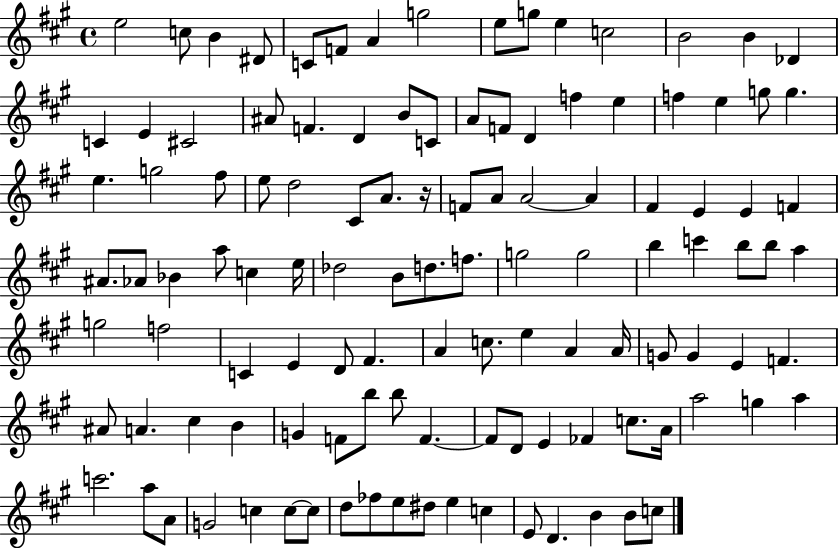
X:1
T:
M:C
L:1/8
K:A
e4 =c B2 ^D | =C =F A2 =g4 | e =g e2 =c4 | B4 B2 _D2 |
=C2 E2 ^C4 | ^A =F3 D2 B =C | A =F D2 =f2 e2 | =f2 e2 =g =g3 |
e3 =g4 f | e d4 C A3/2 z/2 | =F A A4- A2 | F2 E2 E2 =F2 |
^A3/2 _A _B2 =a =c2 e/2 | _d4 B =d3/2 =f3/2 | =g4 =g4 | b2 =c'2 b b a2 |
=g4 =f4 | =C2 E2 D F3 | A2 =c3/2 e2 A2 A/2 | =G =G2 E2 =F3 |
^A =A3 c2 B2 | =G2 =F b b =F3- | =F D E2 _F2 =c3/2 A/2 | a4 =g2 a2 |
=c'6 a A | =G4 =c2 =c- =c | d _f e ^d e2 =c2 | E D3 B2 B =c |]